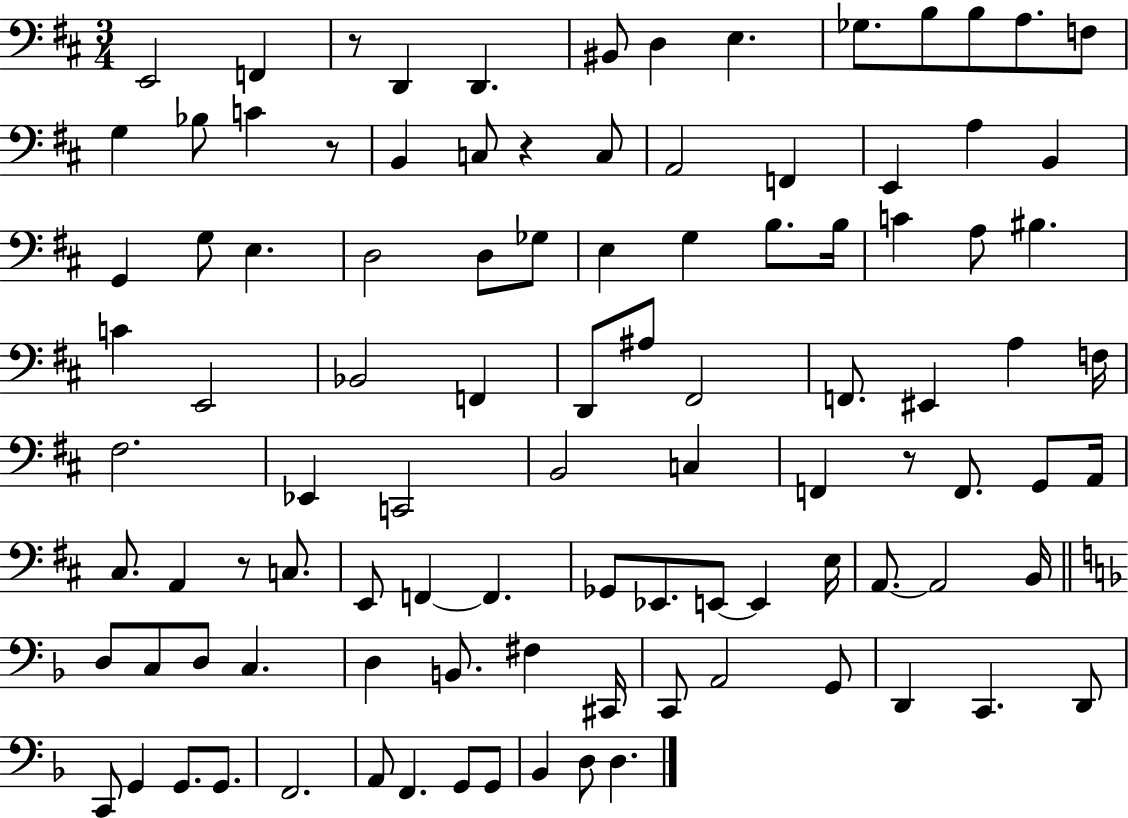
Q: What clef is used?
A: bass